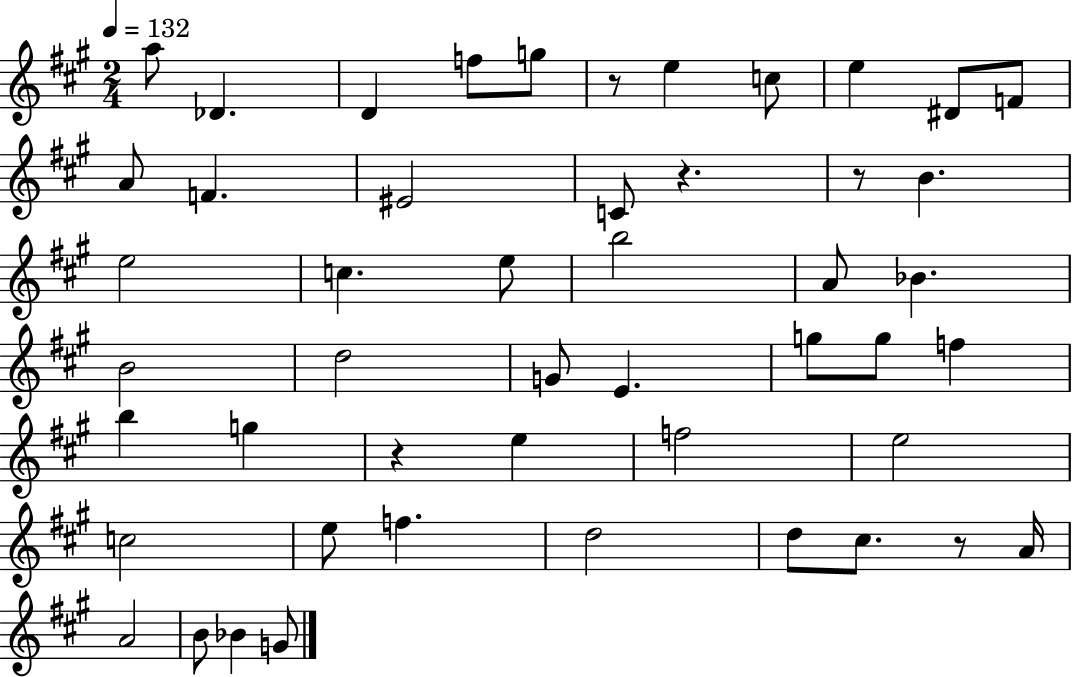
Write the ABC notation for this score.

X:1
T:
M:2/4
L:1/8
Q:1/4=132
K:A
a _D3 | D2 =f =g | z e2 =c | e2 ^D =F |
A =F3 | ^E4 | =C z3 | z B3 |
e4 | =c3 e | b4 | A _B3 |
B4 | d4 | =G E3 | =g =g =f2 |
b2 =g2 | z2 e2 | =f4 | e4 |
=c4 | e =f3 | d4 | d c3/2 z A/2 |
A4 | B _B2 =G |]